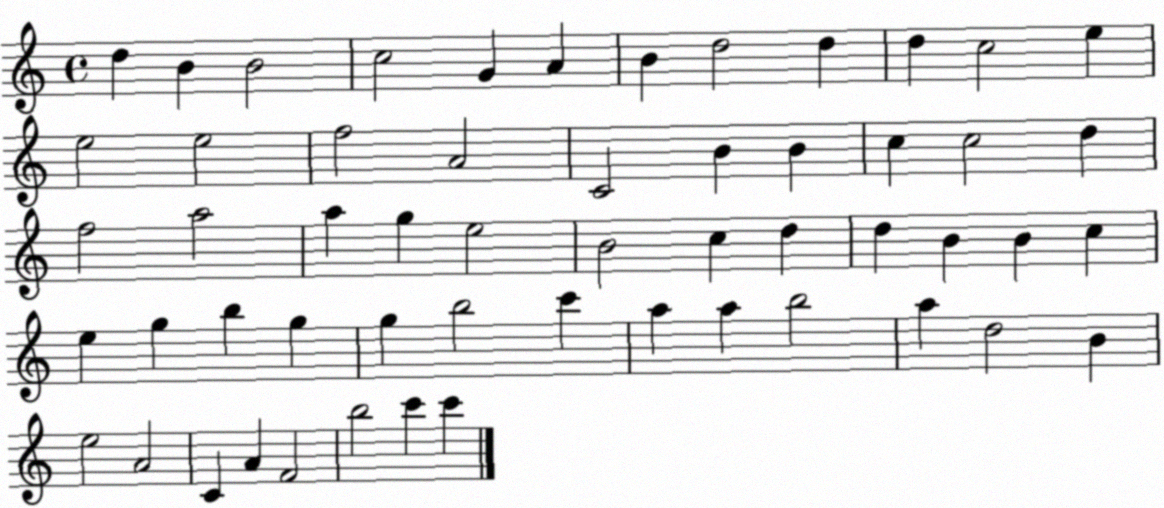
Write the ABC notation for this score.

X:1
T:
M:C
L:1/8
K:C
d2 B2 B4 | c4 G2 A2 | B2 d4 d2 | d2 c4 e2 |
e4 e4 | f4 A4 | C4 B2 B2 | c2 c4 d2 |
f4 a4 | a2 g2 e4 | B4 c2 d2 | d2 B2 B2 c2 |
e2 g2 b2 g2 | g2 b4 c'2 | a2 a2 b4 | a2 d4 B2 |
e4 A4 | C2 A2 F4 | b4 c'2 c'2 |]